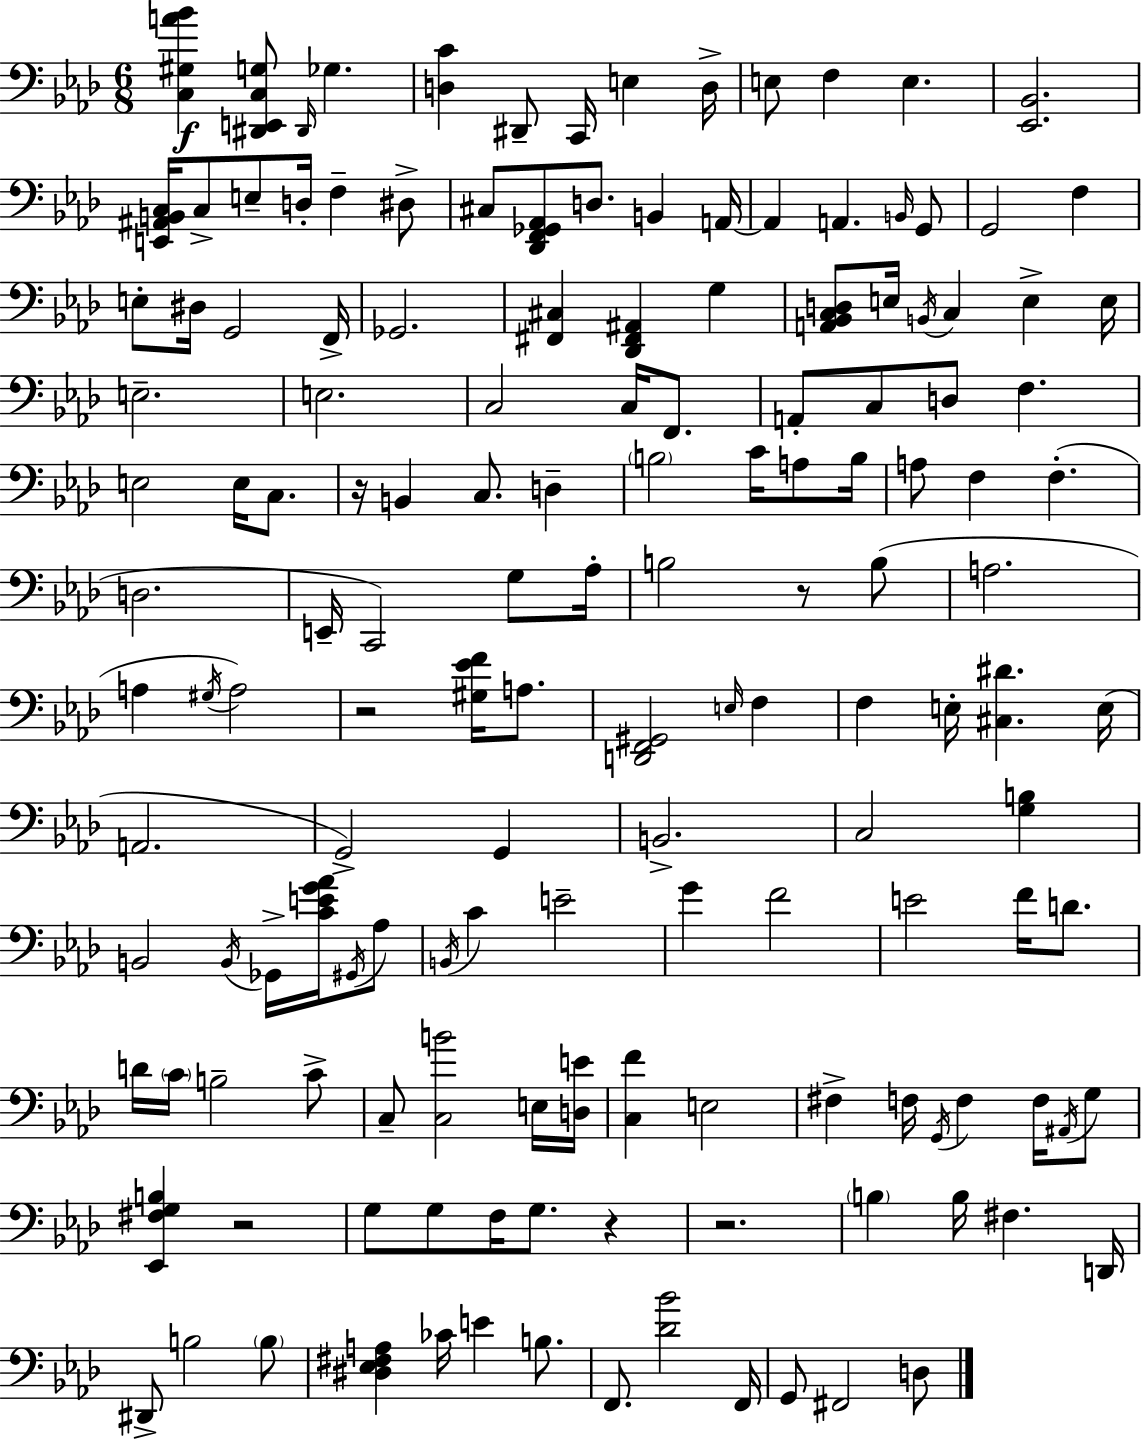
{
  \clef bass
  \numericTimeSignature
  \time 6/8
  \key aes \major
  <c gis a' bes'>4\f <dis, e, c g>8 \grace { dis,16 } ges4. | <d c'>4 dis,8-- c,16 e4 d16-> | e8 f4 e4. | <ees, bes,>2. | \break <e, ais, b, c>16 c8-> e8-- d16-. f4-- dis8-> | cis8 <des, f, ges, aes,>8 d8. b,4 a,16~ | a,4 a,4. \grace { b,16 } g,8 | g,2 f4 | \break e8-. dis16 g,2 f,16-> | ges,2. | <fis, cis>4 <des, fis, ais,>4 g4 | <a, bes, c d>8 e16 \acciaccatura { b,16 } c4 e4-> e16 | \break e2.-- | e2. | c2 c16 f,8. | a,8-. c8 d8 f4. | \break e2 e16 c8. | r16 b,4 c8. d4-- | \parenthesize b2 c'16 a8 b16 | a8 f4 f4.-.( | \break d2. | e,16-- c,2) g8 aes16-. | b2 r8 b8( | a2. | \break a4 \acciaccatura { gis16 }) a2 | r2 <gis ees' f'>16 a8. | <d, f, gis,>2 \grace { e16 } f4 | f4 e16-. <cis dis'>4. e16( | \break a,2. | g,2->) g,4 | b,2.-> | c2 <g b>4 | \break b,2 \acciaccatura { b,16 } ges,16-> <c' e' g' aes'>16 \acciaccatura { gis,16 } aes8 | \acciaccatura { b,16 } c'4 e'2-- | g'4 f'2 | e'2 f'16 d'8. | \break d'16 \parenthesize c'16 b2-- c'8-> | c8-- <c b'>2 e16 <d e'>16 | <c f'>4 e2 | fis4-> f16 \acciaccatura { g,16 } f4 f16 \acciaccatura { ais,16 } g8 | \break <ees, fis g b>4 r2 | g8 g8 f16 g8. r4 | r2. | \parenthesize b4 b16 fis4. d,16 | \break dis,8-> b2 \parenthesize b8 | <dis ees fis a>4 ces'16 e'4 b8. | f,8. <des' bes'>2 f,16 | g,8 fis,2 d8 | \break \bar "|."
}